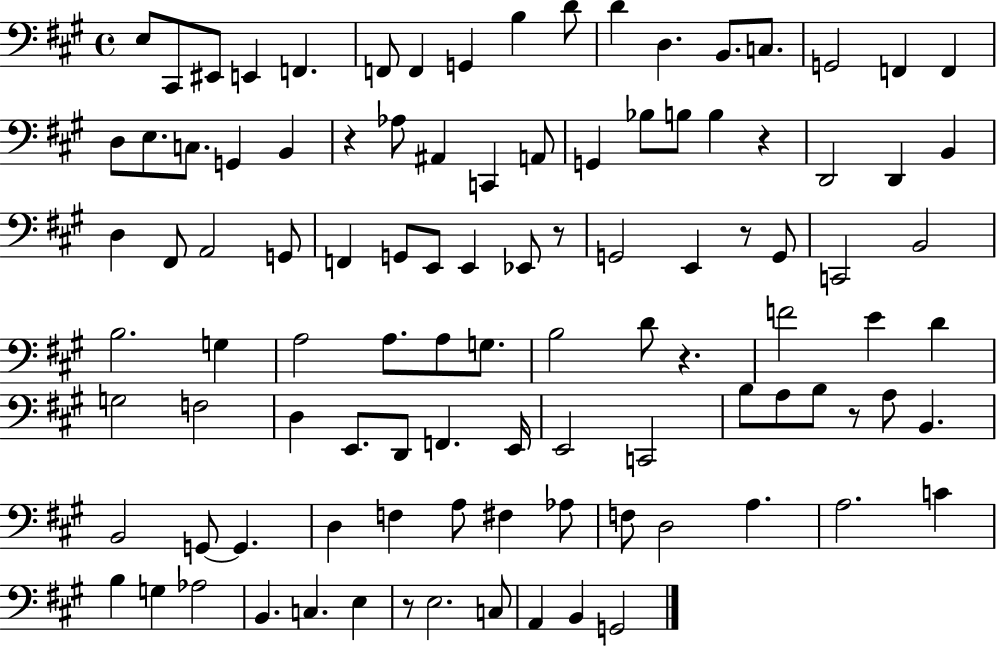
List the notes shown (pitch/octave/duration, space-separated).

E3/e C#2/e E#2/e E2/q F2/q. F2/e F2/q G2/q B3/q D4/e D4/q D3/q. B2/e. C3/e. G2/h F2/q F2/q D3/e E3/e. C3/e. G2/q B2/q R/q Ab3/e A#2/q C2/q A2/e G2/q Bb3/e B3/e B3/q R/q D2/h D2/q B2/q D3/q F#2/e A2/h G2/e F2/q G2/e E2/e E2/q Eb2/e R/e G2/h E2/q R/e G2/e C2/h B2/h B3/h. G3/q A3/h A3/e. A3/e G3/e. B3/h D4/e R/q. F4/h E4/q D4/q G3/h F3/h D3/q E2/e. D2/e F2/q. E2/s E2/h C2/h B3/e A3/e B3/e R/e A3/e B2/q. B2/h G2/e G2/q. D3/q F3/q A3/e F#3/q Ab3/e F3/e D3/h A3/q. A3/h. C4/q B3/q G3/q Ab3/h B2/q. C3/q. E3/q R/e E3/h. C3/e A2/q B2/q G2/h